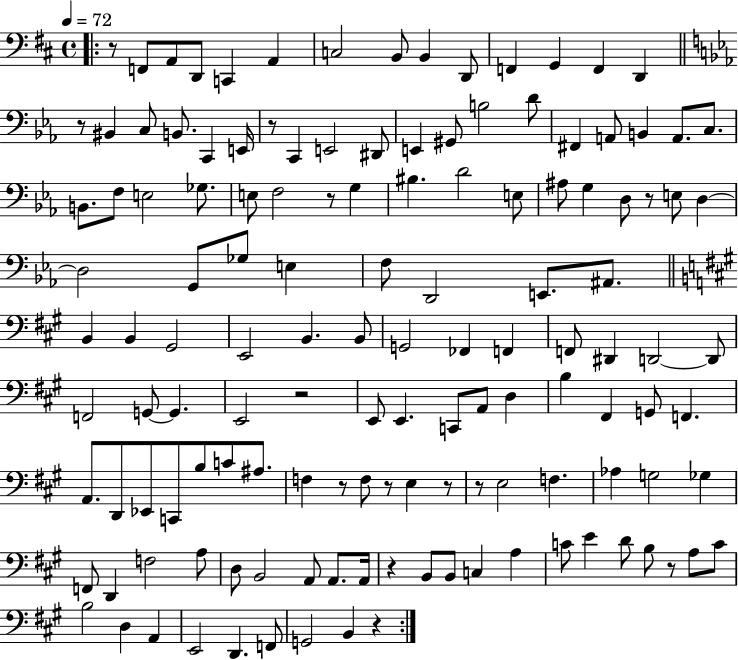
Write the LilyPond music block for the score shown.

{
  \clef bass
  \time 4/4
  \defaultTimeSignature
  \key d \major
  \tempo 4 = 72
  \repeat volta 2 { \bar ".|:" r8 f,8 a,8 d,8 c,4 a,4 | c2 b,8 b,4 d,8 | f,4 g,4 f,4 d,4 | \bar "||" \break \key ees \major r8 bis,4 c8 b,8. c,4 e,16 | r8 c,4 e,2 dis,8 | e,4 gis,8 b2 d'8 | fis,4 a,8 b,4 a,8. c8. | \break b,8. f8 e2 ges8. | e8 f2 r8 g4 | bis4. d'2 e8 | ais8 g4 d8 r8 e8 d4~ | \break d2 g,8 ges8 e4 | f8 d,2 e,8. ais,8. | \bar "||" \break \key a \major b,4 b,4 gis,2 | e,2 b,4. b,8 | g,2 fes,4 f,4 | f,8 dis,4 d,2~ d,8 | \break f,2 g,8~ g,4. | e,2 r2 | e,8 e,4. c,8 a,8 d4 | b4 fis,4 g,8 f,4. | \break a,8. d,8 ees,8 c,8 b8 c'8 ais8. | f4 r8 f8 r8 e4 r8 | r8 e2 f4. | aes4 g2 ges4 | \break f,8 d,4 f2 a8 | d8 b,2 a,8 a,8. a,16 | r4 b,8 b,8 c4 a4 | c'8 e'4 d'8 b8 r8 a8 c'8 | \break b2 d4 a,4 | e,2 d,4. f,8 | g,2 b,4 r4 | }
}